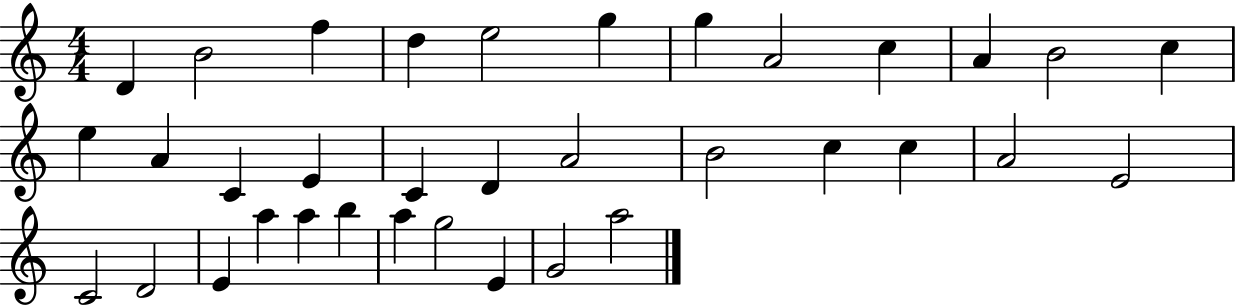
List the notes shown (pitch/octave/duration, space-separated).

D4/q B4/h F5/q D5/q E5/h G5/q G5/q A4/h C5/q A4/q B4/h C5/q E5/q A4/q C4/q E4/q C4/q D4/q A4/h B4/h C5/q C5/q A4/h E4/h C4/h D4/h E4/q A5/q A5/q B5/q A5/q G5/h E4/q G4/h A5/h